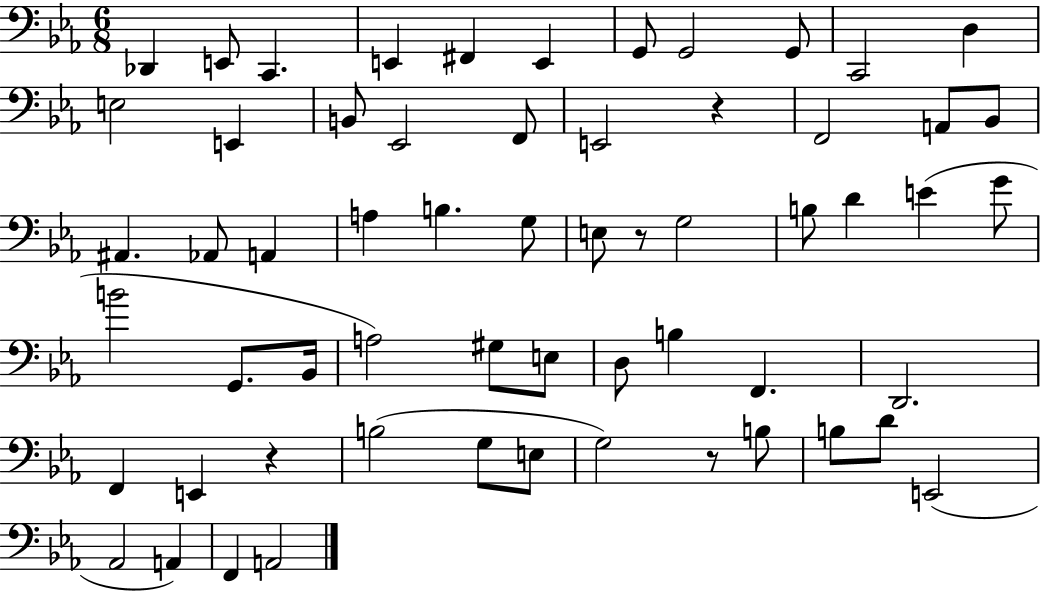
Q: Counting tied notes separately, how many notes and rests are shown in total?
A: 60